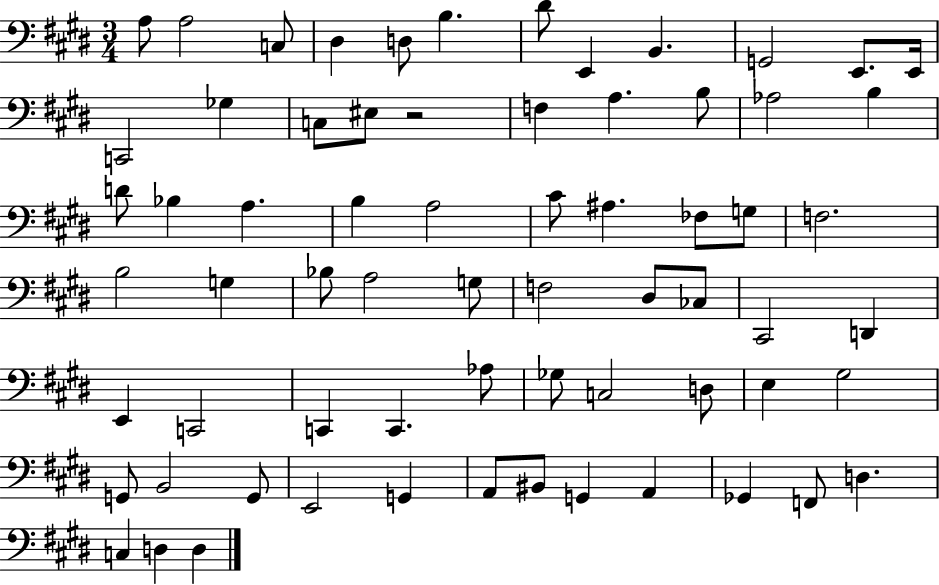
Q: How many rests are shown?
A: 1